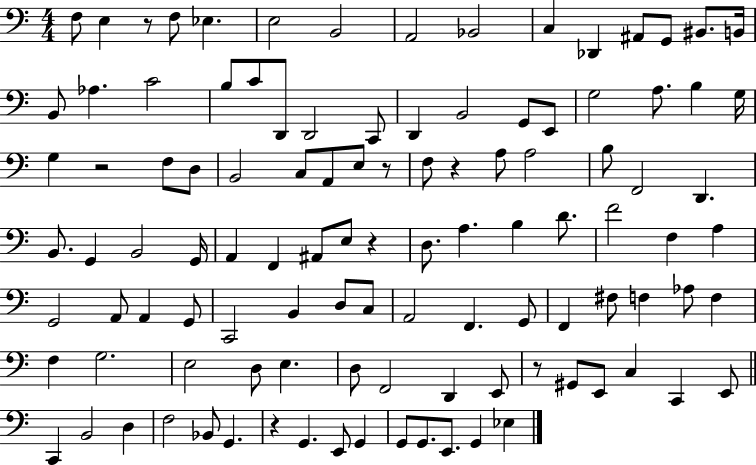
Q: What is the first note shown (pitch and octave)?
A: F3